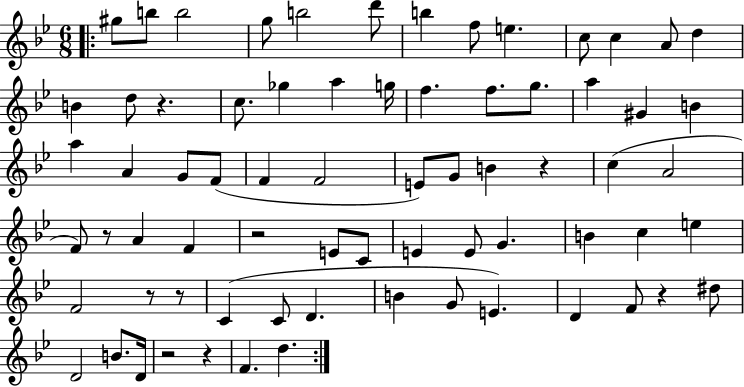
{
  \clef treble
  \numericTimeSignature
  \time 6/8
  \key bes \major
  \repeat volta 2 { \bar ".|:" gis''8 b''8 b''2 | g''8 b''2 d'''8 | b''4 f''8 e''4. | c''8 c''4 a'8 d''4 | \break b'4 d''8 r4. | c''8. ges''4 a''4 g''16 | f''4. f''8. g''8. | a''4 gis'4 b'4 | \break a''4 a'4 g'8 f'8( | f'4 f'2 | e'8) g'8 b'4 r4 | c''4( a'2 | \break f'8) r8 a'4 f'4 | r2 e'8 c'8 | e'4 e'8 g'4. | b'4 c''4 e''4 | \break f'2 r8 r8 | c'4( c'8 d'4. | b'4 g'8 e'4.) | d'4 f'8 r4 dis''8 | \break d'2 b'8. d'16 | r2 r4 | f'4. d''4. | }
}